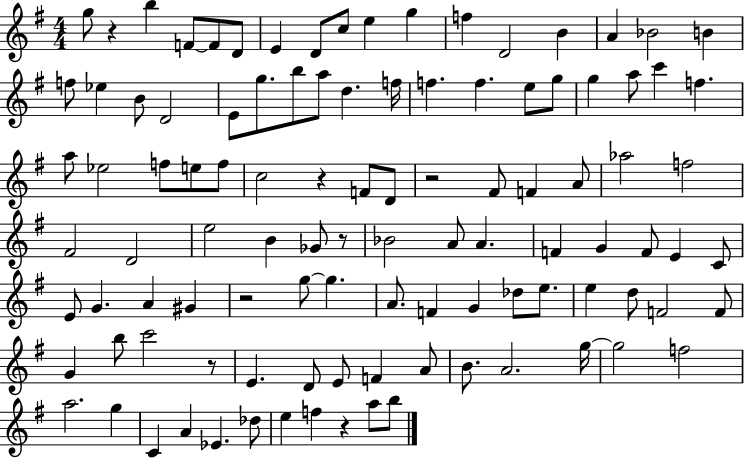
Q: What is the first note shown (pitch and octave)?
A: G5